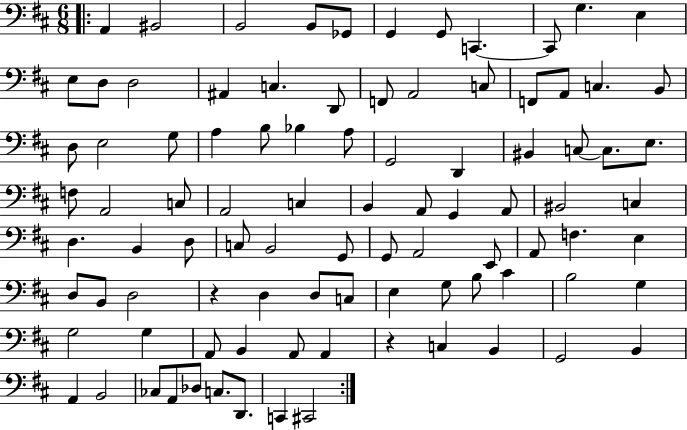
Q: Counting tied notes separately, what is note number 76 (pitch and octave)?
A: B2